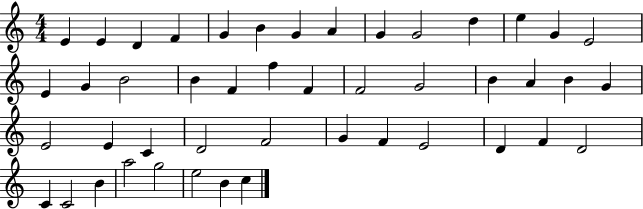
E4/q E4/q D4/q F4/q G4/q B4/q G4/q A4/q G4/q G4/h D5/q E5/q G4/q E4/h E4/q G4/q B4/h B4/q F4/q F5/q F4/q F4/h G4/h B4/q A4/q B4/q G4/q E4/h E4/q C4/q D4/h F4/h G4/q F4/q E4/h D4/q F4/q D4/h C4/q C4/h B4/q A5/h G5/h E5/h B4/q C5/q